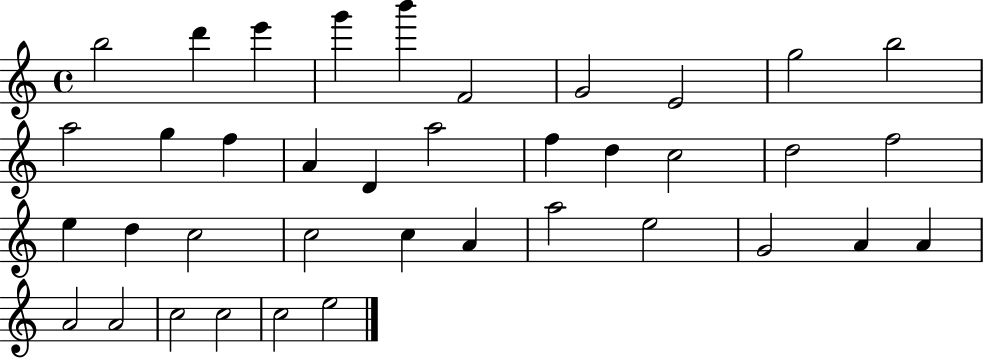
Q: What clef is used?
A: treble